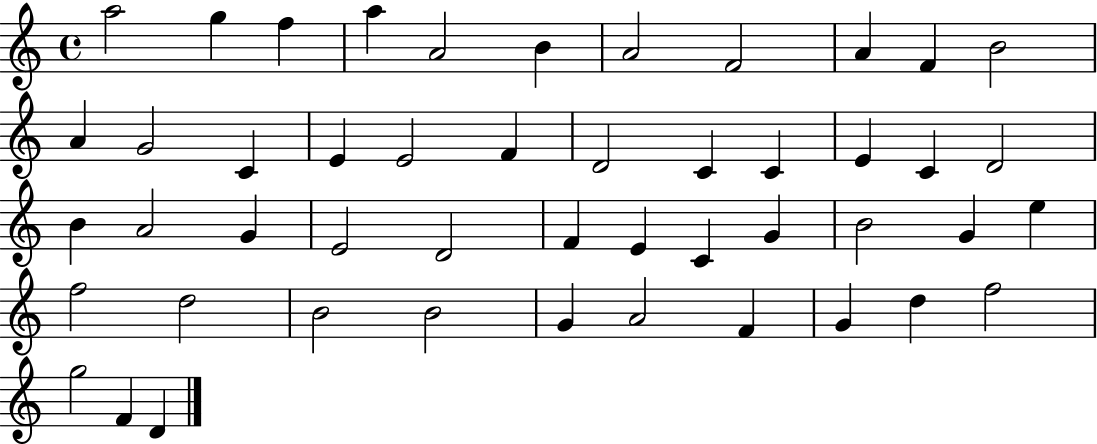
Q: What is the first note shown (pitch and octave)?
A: A5